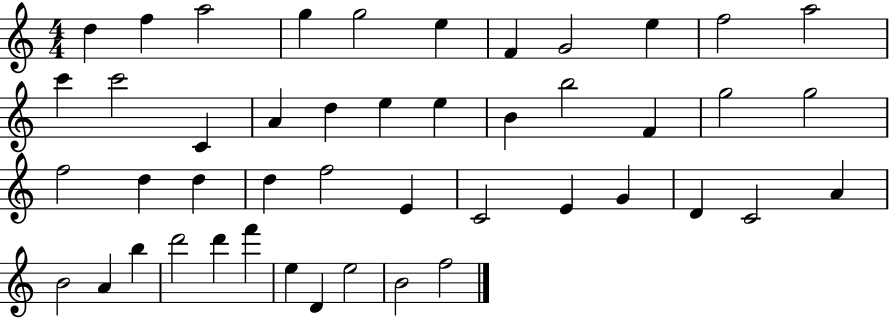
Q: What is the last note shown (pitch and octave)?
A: F5